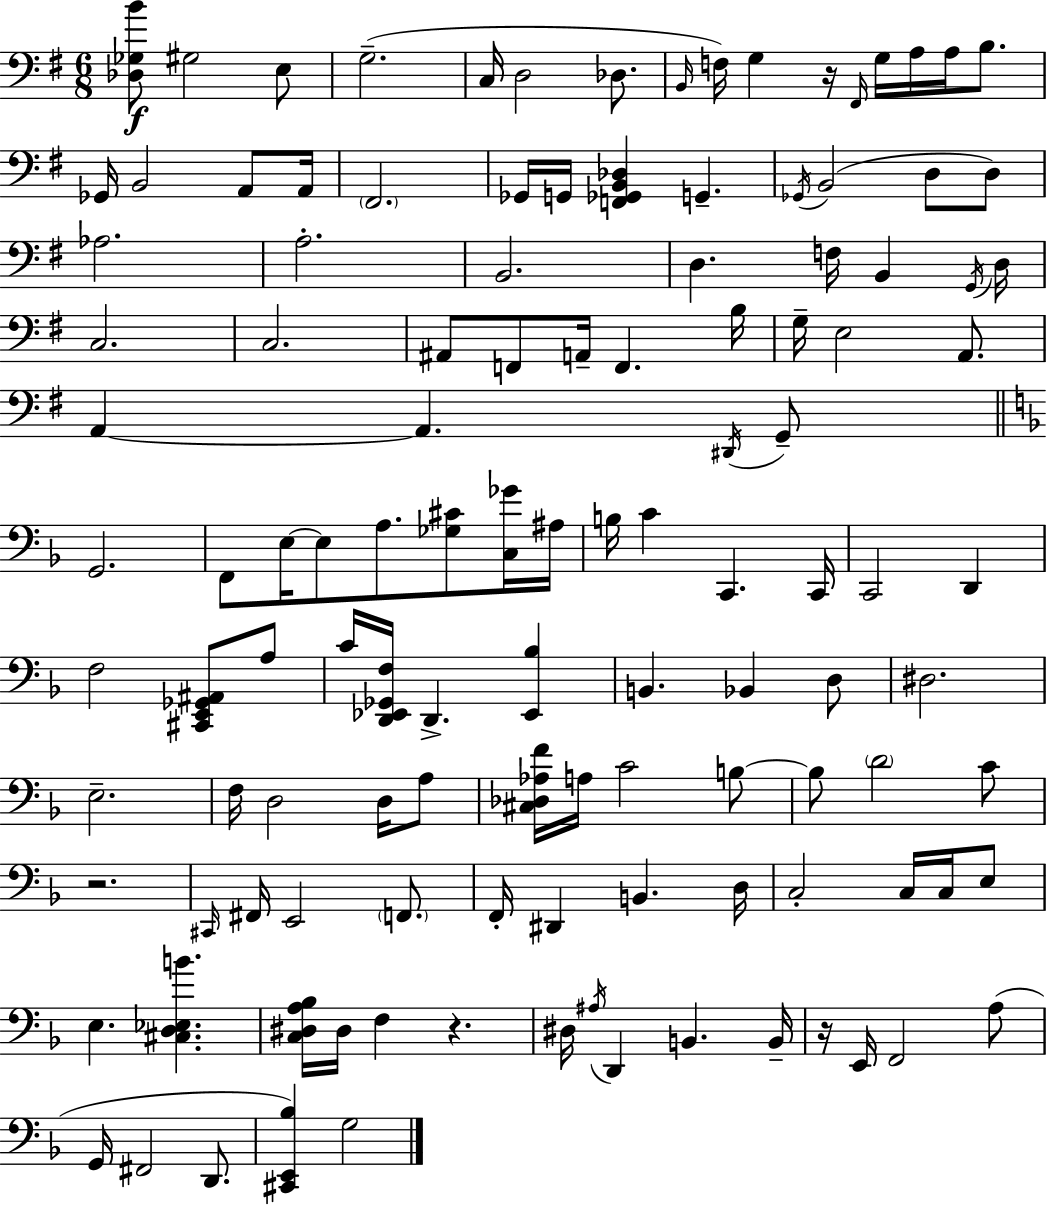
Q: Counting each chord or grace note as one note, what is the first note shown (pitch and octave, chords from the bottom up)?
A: [Db3,Gb3,B4]